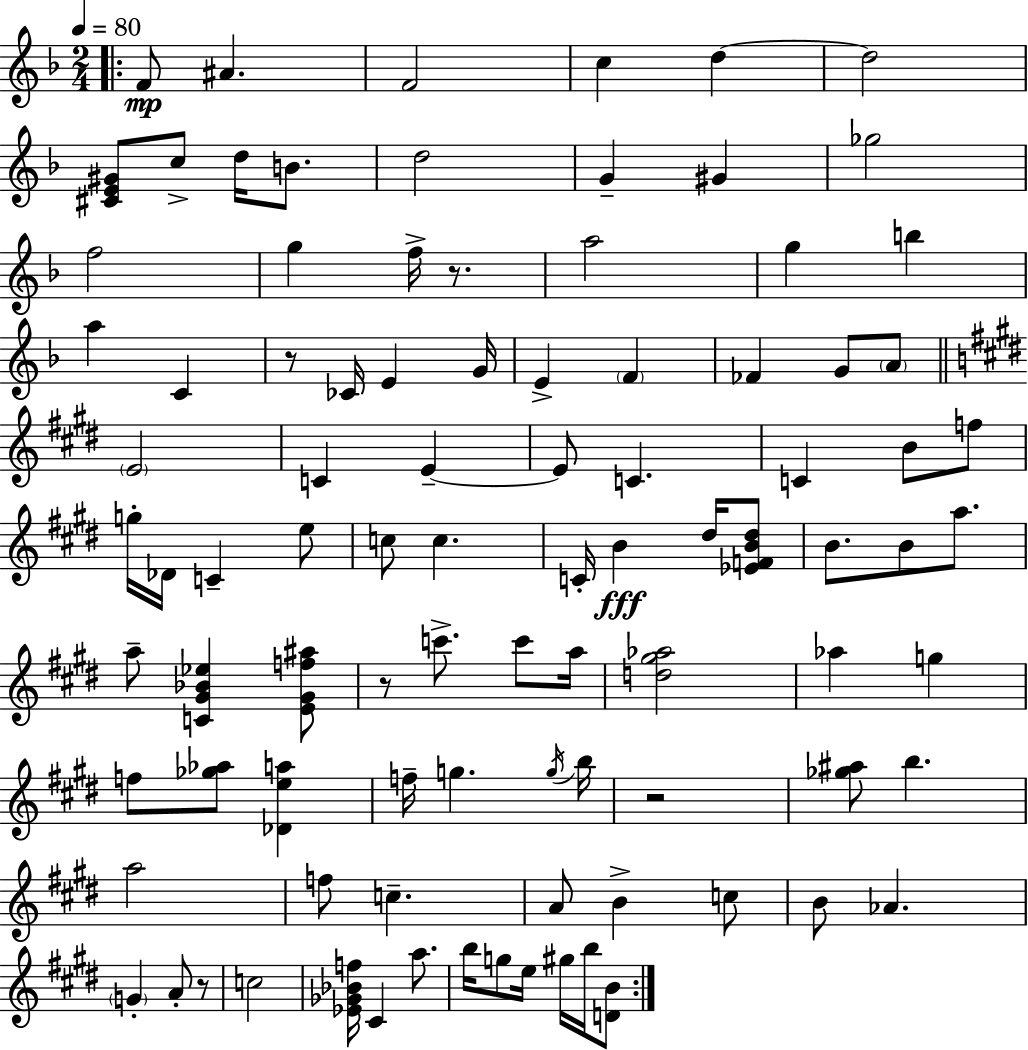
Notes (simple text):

F4/e A#4/q. F4/h C5/q D5/q D5/h [C#4,E4,G#4]/e C5/e D5/s B4/e. D5/h G4/q G#4/q Gb5/h F5/h G5/q F5/s R/e. A5/h G5/q B5/q A5/q C4/q R/e Cb4/s E4/q G4/s E4/q F4/q Fb4/q G4/e A4/e E4/h C4/q E4/q E4/e C4/q. C4/q B4/e F5/e G5/s Db4/s C4/q E5/e C5/e C5/q. C4/s B4/q D#5/s [Eb4,F4,B4,D#5]/e B4/e. B4/e A5/e. A5/e [C4,G#4,Bb4,Eb5]/q [E4,G#4,F5,A#5]/e R/e C6/e. C6/e A5/s [D5,G#5,Ab5]/h Ab5/q G5/q F5/e [Gb5,Ab5]/e [Db4,E5,A5]/q F5/s G5/q. {G5/s} B5/s R/h [Gb5,A#5]/e B5/q. A5/h F5/e C5/q. A4/e B4/q C5/e B4/e Ab4/q. G4/q A4/e R/e C5/h [Eb4,Gb4,Bb4,F5]/s C#4/q A5/e. B5/s G5/e E5/s G#5/s B5/s [D4,B4]/e